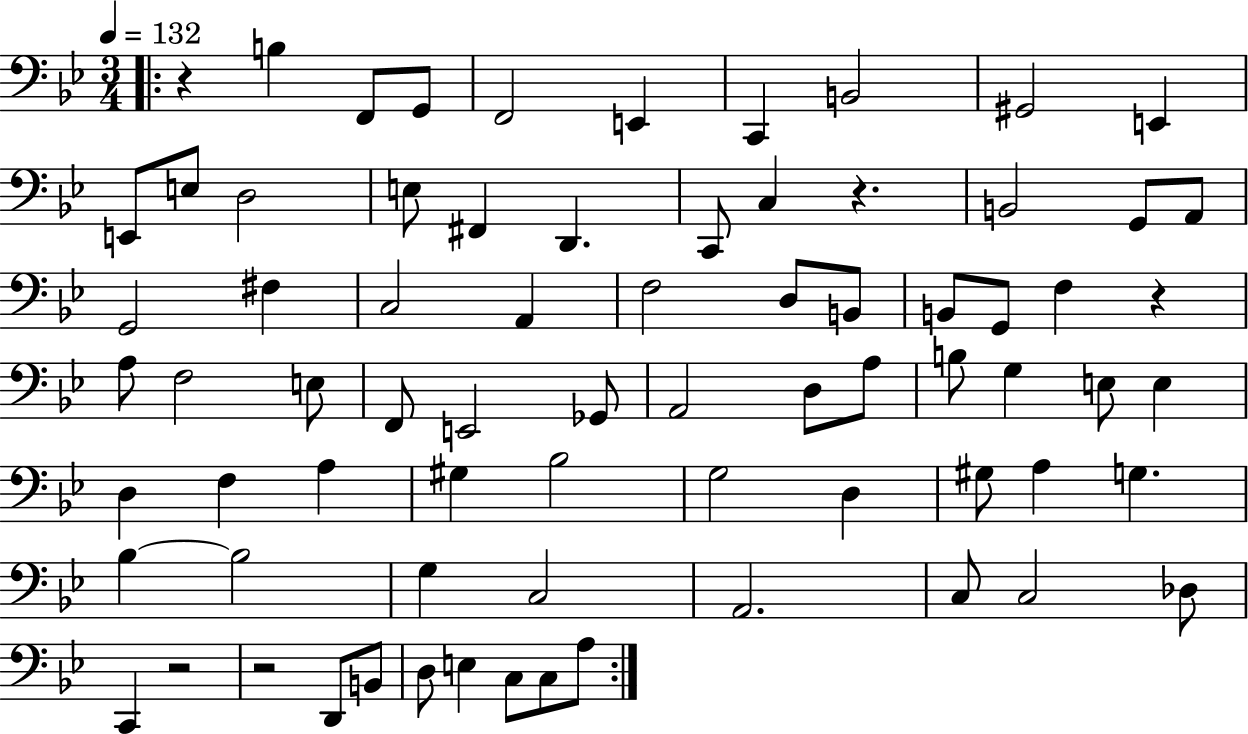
{
  \clef bass
  \numericTimeSignature
  \time 3/4
  \key bes \major
  \tempo 4 = 132
  \repeat volta 2 { \bar ".|:" r4 b4 f,8 g,8 | f,2 e,4 | c,4 b,2 | gis,2 e,4 | \break e,8 e8 d2 | e8 fis,4 d,4. | c,8 c4 r4. | b,2 g,8 a,8 | \break g,2 fis4 | c2 a,4 | f2 d8 b,8 | b,8 g,8 f4 r4 | \break a8 f2 e8 | f,8 e,2 ges,8 | a,2 d8 a8 | b8 g4 e8 e4 | \break d4 f4 a4 | gis4 bes2 | g2 d4 | gis8 a4 g4. | \break bes4~ bes2 | g4 c2 | a,2. | c8 c2 des8 | \break c,4 r2 | r2 d,8 b,8 | d8 e4 c8 c8 a8 | }
}